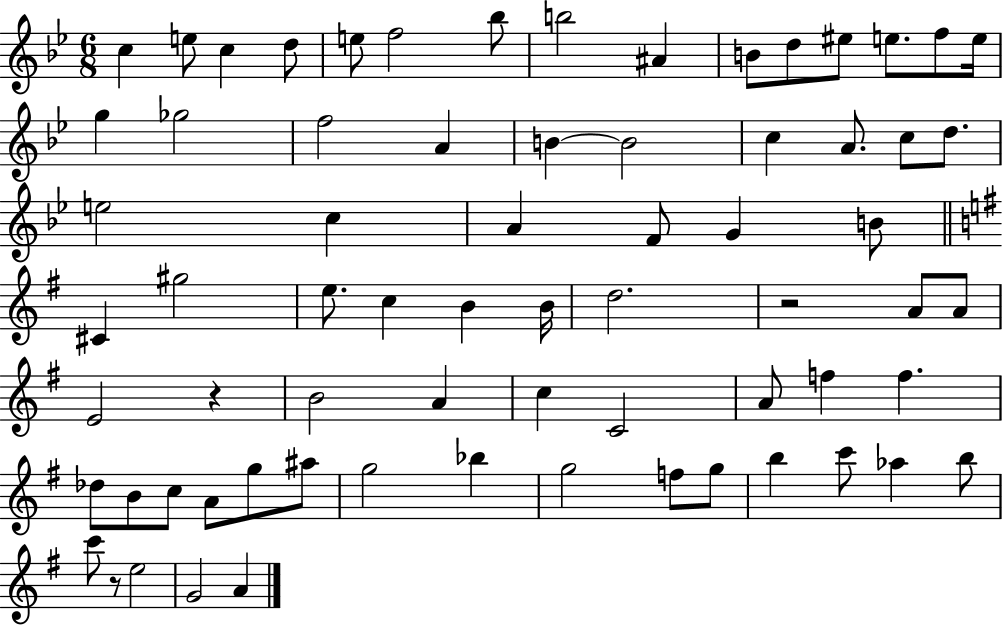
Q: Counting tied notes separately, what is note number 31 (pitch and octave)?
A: B4